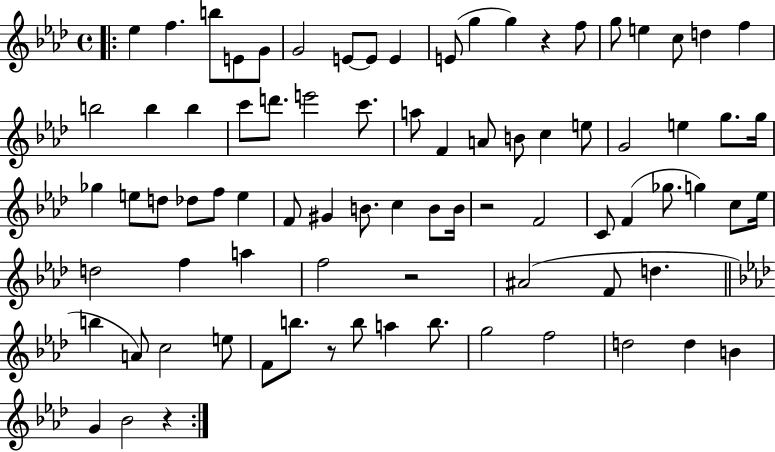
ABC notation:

X:1
T:
M:C
L:1/8
K:Ab
|: e2 f3 =b =E G | G4 =E- =E =E2 | (=E g2 g2) z2 f | g =e2 c =d2 f2 |
=b4 =b2 =b2 | c' =d'3/2 =e'4 c'3/2 | =a F2 =A =B c2 =e | G4 =e2 g3/2 g/2 |
_g2 =e =d _d f =e2 | F ^G2 =B3/2 c2 =B =B/2 | z4 F4 | C (F2 _g3/2 =g2) c e/2 |
=d4 f2 =a2 | f4 z4 | (^A4 F =d3 ||
K:Ab
=b2 =A) c4 =e | F =b3/2 z =b =a2 =b3/2 | g4 f4 | =d4 =d2 =B2 |
G2 B4 z2 :|